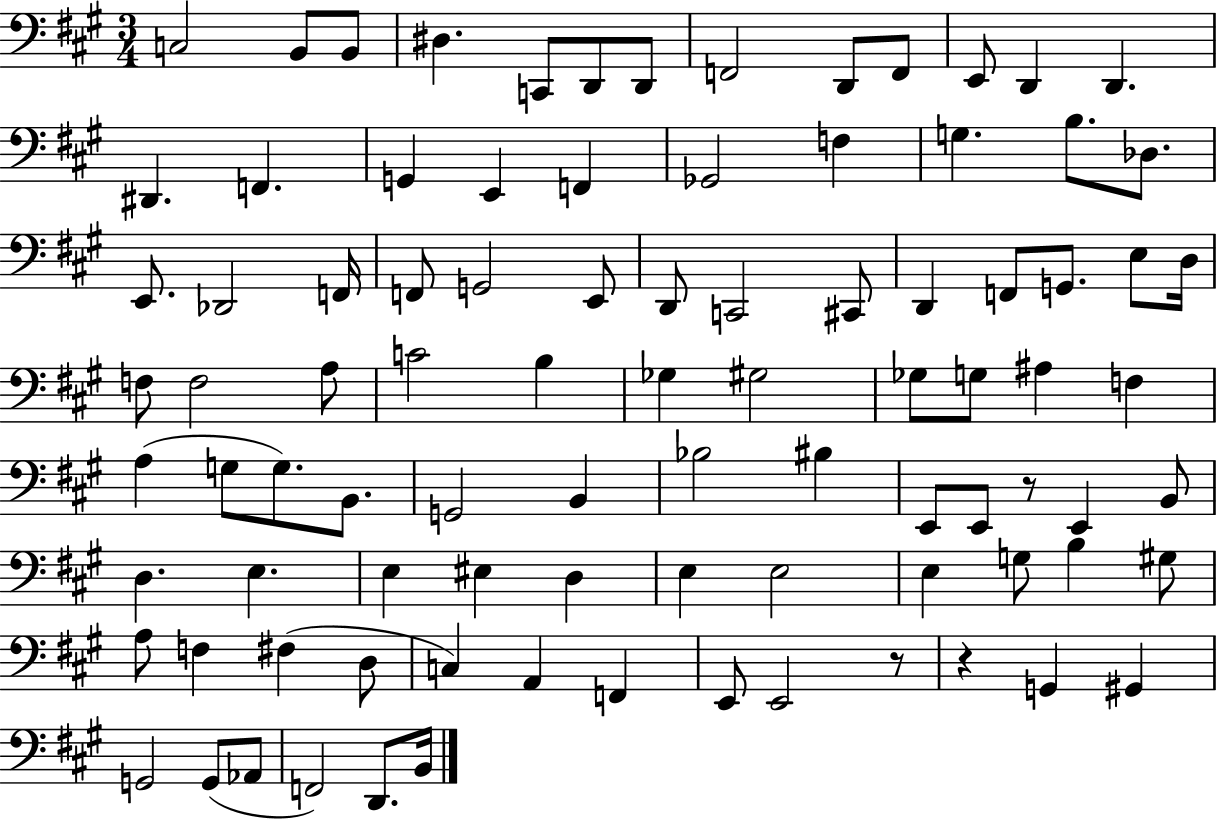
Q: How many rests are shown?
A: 3